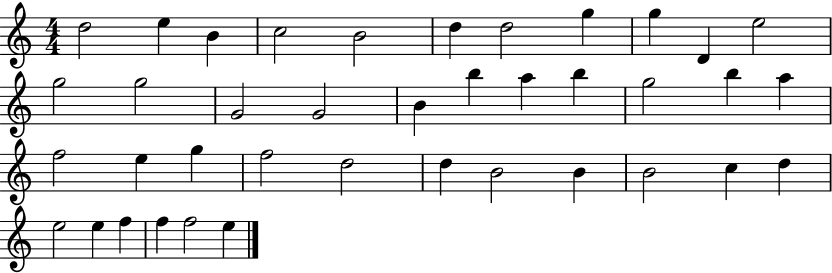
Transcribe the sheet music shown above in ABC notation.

X:1
T:
M:4/4
L:1/8
K:C
d4 e2 B2 | c4 B4 | d2 d4 g2 | g2 D2 e4 |
g4 g4 | G4 G4 | B2 b2 a2 b2 | g4 b2 a2 |
f4 e2 g2 | f4 d4 | d2 B4 B2 | B4 c2 d2 |
e4 e2 f2 | f2 f4 e2 |]